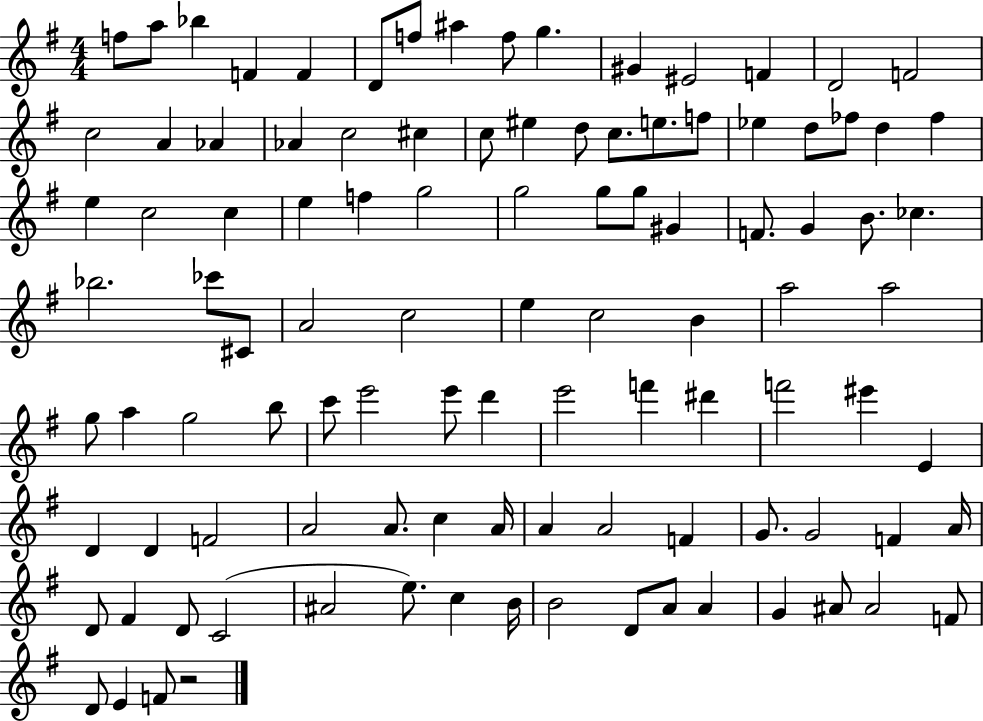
F5/e A5/e Bb5/q F4/q F4/q D4/e F5/e A#5/q F5/e G5/q. G#4/q E#4/h F4/q D4/h F4/h C5/h A4/q Ab4/q Ab4/q C5/h C#5/q C5/e E#5/q D5/e C5/e. E5/e. F5/e Eb5/q D5/e Fb5/e D5/q Fb5/q E5/q C5/h C5/q E5/q F5/q G5/h G5/h G5/e G5/e G#4/q F4/e. G4/q B4/e. Cb5/q. Bb5/h. Cb6/e C#4/e A4/h C5/h E5/q C5/h B4/q A5/h A5/h G5/e A5/q G5/h B5/e C6/e E6/h E6/e D6/q E6/h F6/q D#6/q F6/h E#6/q E4/q D4/q D4/q F4/h A4/h A4/e. C5/q A4/s A4/q A4/h F4/q G4/e. G4/h F4/q A4/s D4/e F#4/q D4/e C4/h A#4/h E5/e. C5/q B4/s B4/h D4/e A4/e A4/q G4/q A#4/e A#4/h F4/e D4/e E4/q F4/e R/h